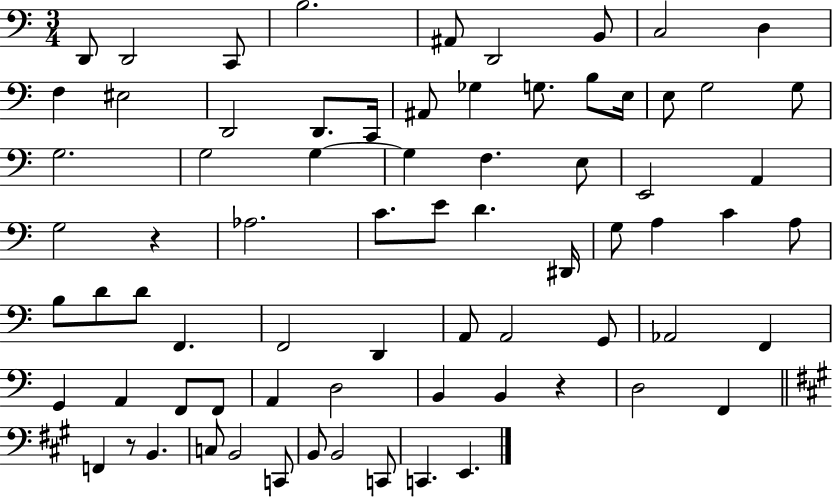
{
  \clef bass
  \numericTimeSignature
  \time 3/4
  \key c \major
  d,8 d,2 c,8 | b2. | ais,8 d,2 b,8 | c2 d4 | \break f4 eis2 | d,2 d,8. c,16 | ais,8 ges4 g8. b8 e16 | e8 g2 g8 | \break g2. | g2 g4~ | g4 f4. e8 | e,2 a,4 | \break g2 r4 | aes2. | c'8. e'8 d'4. dis,16 | g8 a4 c'4 a8 | \break b8 d'8 d'8 f,4. | f,2 d,4 | a,8 a,2 g,8 | aes,2 f,4 | \break g,4 a,4 f,8 f,8 | a,4 d2 | b,4 b,4 r4 | d2 f,4 | \break \bar "||" \break \key a \major f,4 r8 b,4. | c8 b,2 c,8 | b,8 b,2 c,8 | c,4. e,4. | \break \bar "|."
}